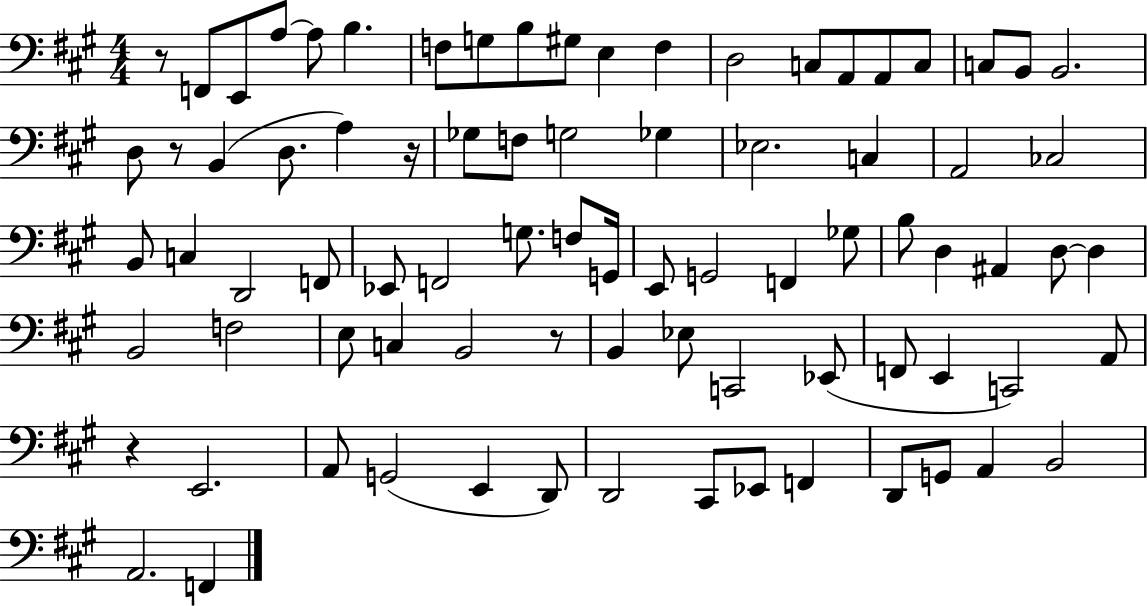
R/e F2/e E2/e A3/e A3/e B3/q. F3/e G3/e B3/e G#3/e E3/q F3/q D3/h C3/e A2/e A2/e C3/e C3/e B2/e B2/h. D3/e R/e B2/q D3/e. A3/q R/s Gb3/e F3/e G3/h Gb3/q Eb3/h. C3/q A2/h Cb3/h B2/e C3/q D2/h F2/e Eb2/e F2/h G3/e. F3/e G2/s E2/e G2/h F2/q Gb3/e B3/e D3/q A#2/q D3/e D3/q B2/h F3/h E3/e C3/q B2/h R/e B2/q Eb3/e C2/h Eb2/e F2/e E2/q C2/h A2/e R/q E2/h. A2/e G2/h E2/q D2/e D2/h C#2/e Eb2/e F2/q D2/e G2/e A2/q B2/h A2/h. F2/q